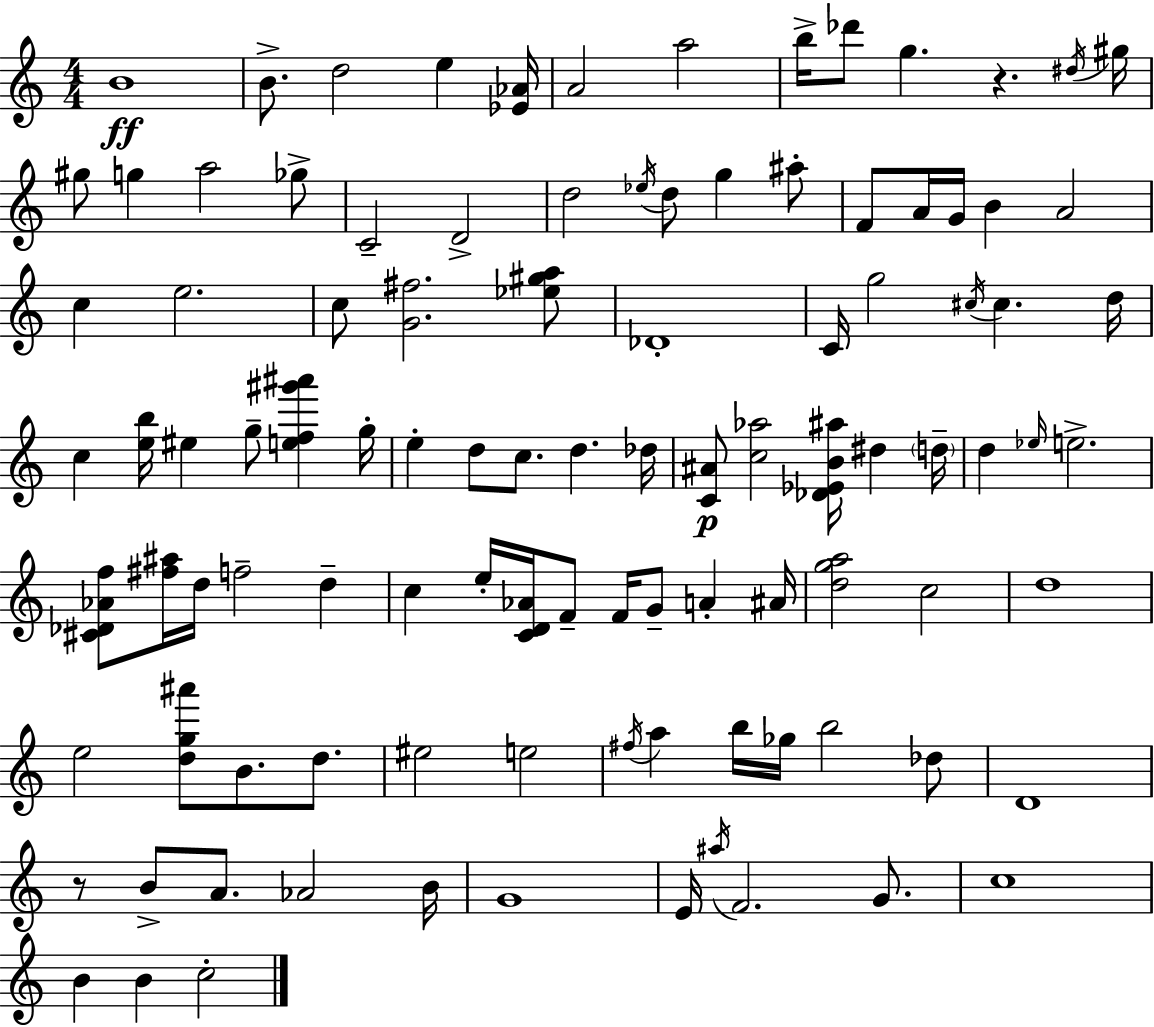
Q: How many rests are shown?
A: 2